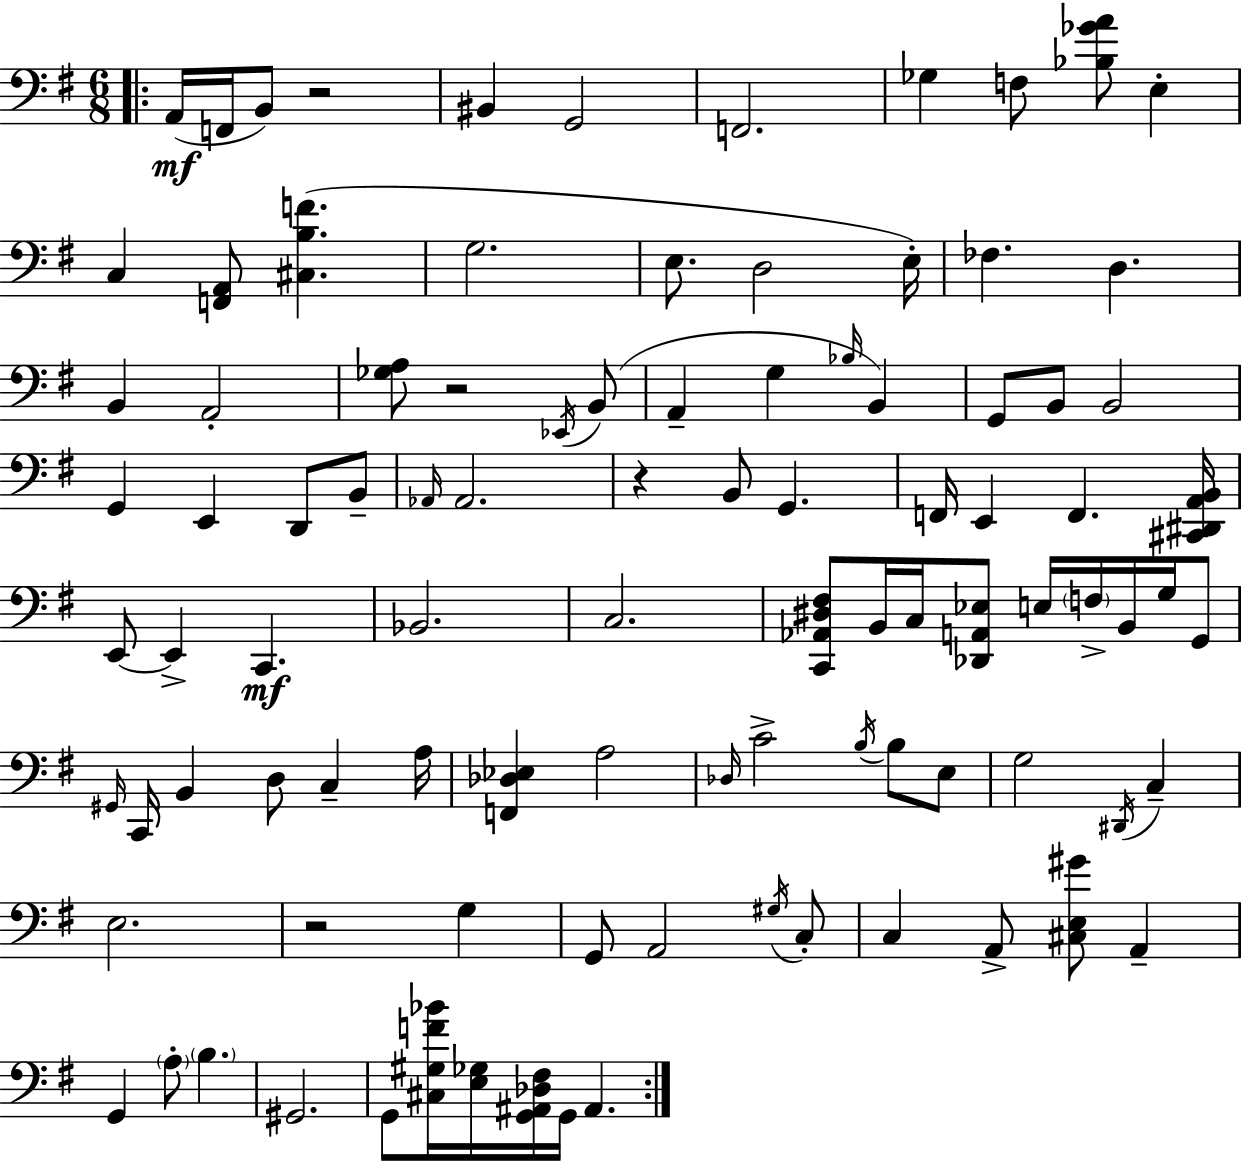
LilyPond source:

{
  \clef bass
  \numericTimeSignature
  \time 6/8
  \key e \minor
  \repeat volta 2 { \bar ".|:" a,16(\mf f,16 b,8) r2 | bis,4 g,2 | f,2. | ges4 f8 <bes ges' a'>8 e4-. | \break c4 <f, a,>8 <cis b f'>4.( | g2. | e8. d2 e16-.) | fes4. d4. | \break b,4 a,2-. | <ges a>8 r2 \acciaccatura { ees,16 }( b,8 | a,4-- g4 \grace { bes16 }) b,4 | g,8 b,8 b,2 | \break g,4 e,4 d,8 b,8-- | \grace { aes,16 } aes,2. | r4 b,8 g,4. | f,16 e,4 f,4. <cis, dis, a, b,>16 | \break e,8~ e,4-> c,4.\mf | bes,2. | c2. | <c, aes, dis fis>8 b,16 c16 <des, a, ees>8 e16 \parenthesize f16-> b,16 g16 g,8 | \break \grace { gis,16 } c,16 b,4 d8 c4-- a16 | <f, des ees>4 a2 | \grace { des16 } c'2-> \acciaccatura { b16 } b8 e8 | g2 \acciaccatura { dis,16 } c4-- | \break e2. | r2 g4 | g,8 a,2 \acciaccatura { gis16 } c8-. | c4 a,8-> <cis e gis'>8 a,4-- | \break g,4 \parenthesize a8-. \parenthesize b4. | gis,2. | g,8 <cis gis f' bes'>16 <e ges>16 <g, ais, des fis>16 g,16 ais,4. | }
}